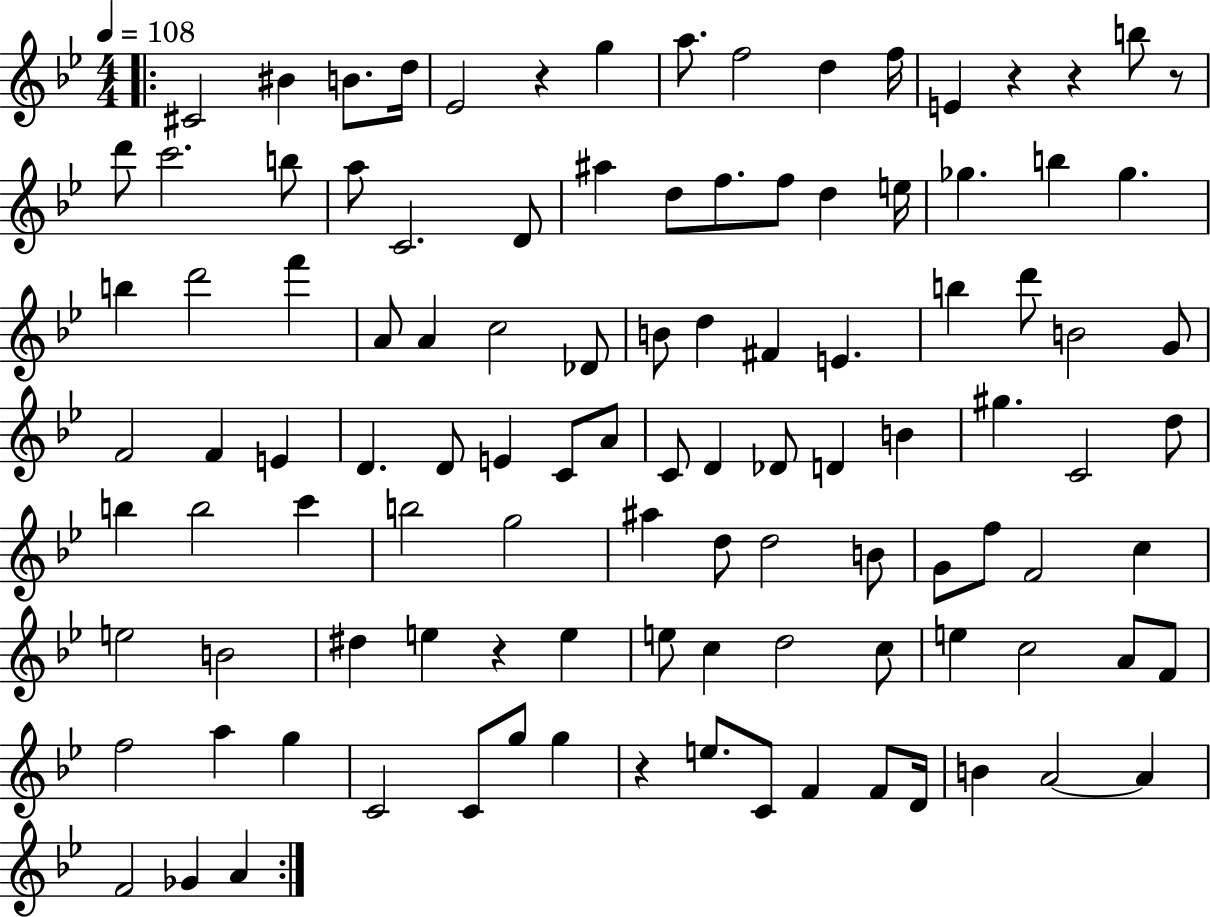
C#4/h B#4/q B4/e. D5/s Eb4/h R/q G5/q A5/e. F5/h D5/q F5/s E4/q R/q R/q B5/e R/e D6/e C6/h. B5/e A5/e C4/h. D4/e A#5/q D5/e F5/e. F5/e D5/q E5/s Gb5/q. B5/q Gb5/q. B5/q D6/h F6/q A4/e A4/q C5/h Db4/e B4/e D5/q F#4/q E4/q. B5/q D6/e B4/h G4/e F4/h F4/q E4/q D4/q. D4/e E4/q C4/e A4/e C4/e D4/q Db4/e D4/q B4/q G#5/q. C4/h D5/e B5/q B5/h C6/q B5/h G5/h A#5/q D5/e D5/h B4/e G4/e F5/e F4/h C5/q E5/h B4/h D#5/q E5/q R/q E5/q E5/e C5/q D5/h C5/e E5/q C5/h A4/e F4/e F5/h A5/q G5/q C4/h C4/e G5/e G5/q R/q E5/e. C4/e F4/q F4/e D4/s B4/q A4/h A4/q F4/h Gb4/q A4/q